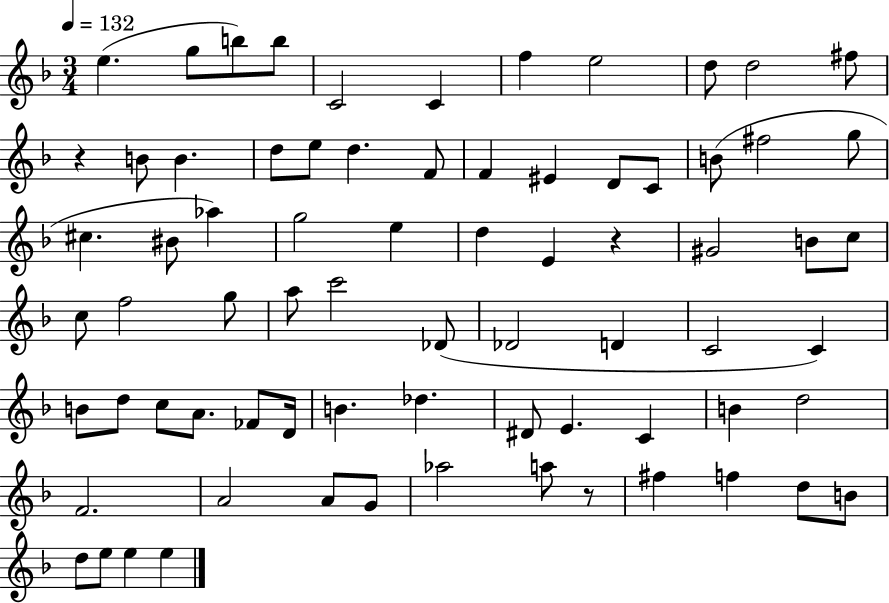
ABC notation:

X:1
T:
M:3/4
L:1/8
Q:1/4=132
K:F
(e3 g =b) =b | C4 C2 | f2 e4 | d d4 ^f |
z2 =B =B3 | d e d3 F | F2 ^E2 D C | (=B ^f4 g |
^c3 ^B _a2) | g4 e2 | d2 E2 z2 | ^G4 =B c |
c f4 g | a c'4 (_D | _D4 =D2 | C4 C2) |
=B d c A3/2 _F D/2 | =B3 _d3 | ^D E3 C2 | =B2 d4 |
F6 | A4 A G | _a4 =a z | ^f2 =f2 d =B |
d e e2 e2 |]